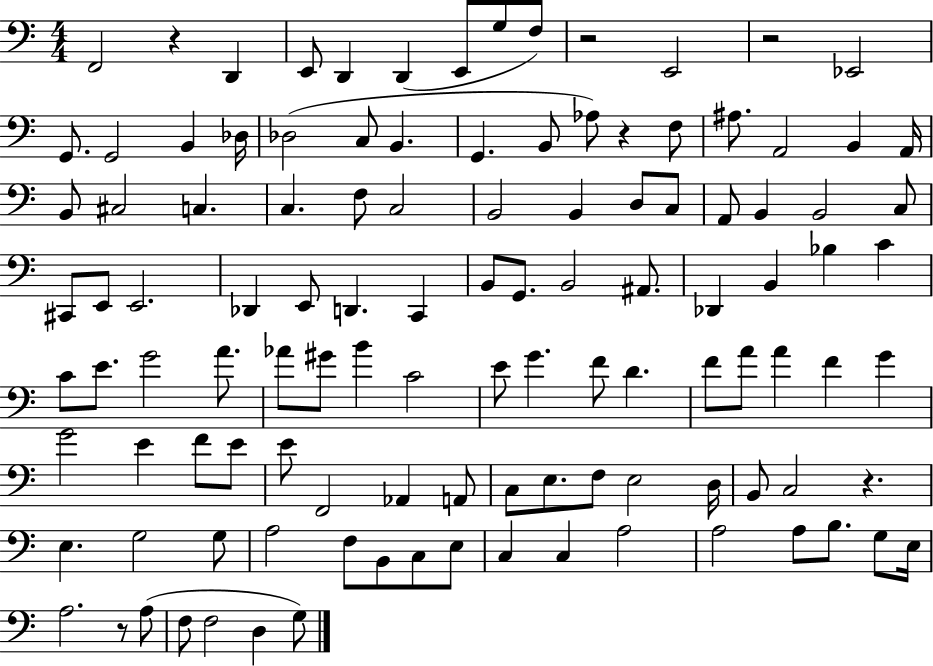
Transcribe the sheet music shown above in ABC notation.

X:1
T:
M:4/4
L:1/8
K:C clef=bass
F,,4 z2 D,,2 | E,, D,,2 (D,,2 E,, G, F,) | z4 E,,4 | z4 _E,,4 |
G,,3/2 G,,4 B,,2 _D,/2 | (_D,4 C, B,,3 | G,,3 B,, _A,) z2 F, | ^A,3/2 =A,,4 B,,2 =A,,/2 |
B,, ^C,4 =C,3 | C,3 F, C,4 | B,,4 B,,2 D, C, | A,, B,,2 B,,4 C, |
^C,, E,, E,,6 | _D,,2 E,, =D,,3 C,,2 | B,, G,,3/2 B,,4 ^A,,3/2 | _D,,2 B,,2 _B,2 C2 |
C E3/2 G4 A3/2 | _A ^G B2 C4 | E G3 F D3 | F A A2 F2 G2 |
G4 E2 F E | E F,,4 _A,,2 =A,, | C, E,3/2 F, E,4 D,/2 | B,, C,4 z3 |
E,3 G,4 G, | A,4 F, B,, C, E, | C,2 C,2 A,4 | A,4 A, B,3/2 G, E,/2 |
A,6 z (A, | F, F,4 D,2 G,) |]